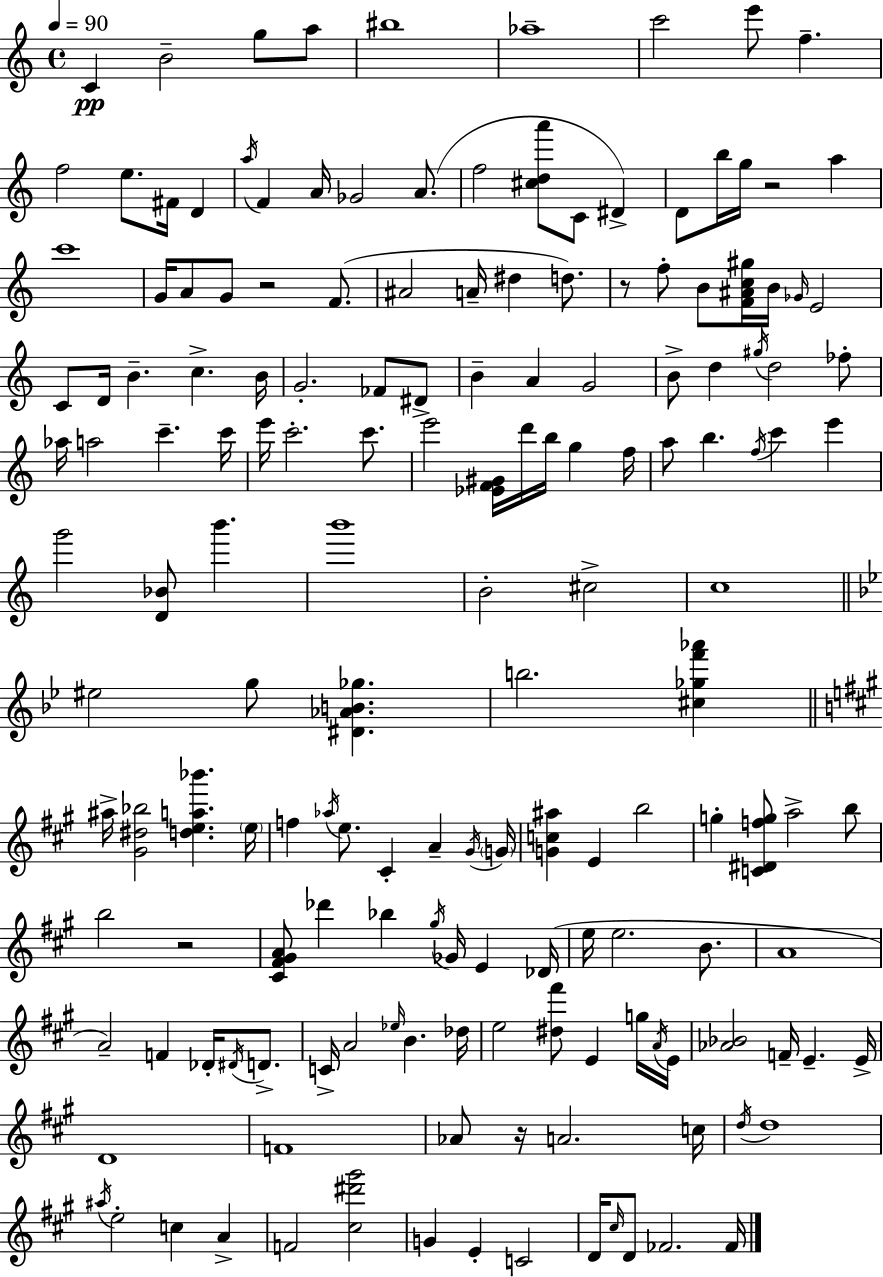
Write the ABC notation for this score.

X:1
T:
M:C
L:1/8
Q:1/4=90
K:C
!pp!C2 !tenuto!B4 g a | ^b8 | !tenuto!_a8 | c'4 e' !tenuto!f3 |
f4 e3/2 ^F/2 D2 | {/a/2} F2 A/2 _G4 (A3/2 | f4 [^cda'] =C !accent!^D2) | D b/2 g/2 z4 a2 |
c'8 | G/2 A G z4 (F3/2 | ^A4 !tenuto!=A/2 ^d2 =d3/2) | z .f B [F^Ac^g]/2 B/2 {_G/2} E4 |
C D/2 !tenuto!B3 !accent!c3 B/2 | .G6 _F !accent!^D | !tenuto!B2 A2 G4 | !accent!B d2 {/^g/2} d4 ._f |
_a/2 =a4 !tenuto!c'3 c'/2 | e'/2 .c'6 c'3/2 | e'4 [_EF^G]/2 d'/2 b/2 =g2 f/2 | a b3 {/f/2} c'2 e'2 |
g'4 [D_B] =b'3 | b'8 | .B4 !accent!^c4 | c8 ||
K:Bb
^e4 g [^D_A=B_g]3 | =b6 [^c_gf'_a']2 ||
K:A
!accent!^a/2 [G^d_b]4 [=de=a_b']3 e/2 | =f2 {/_a/2} e3/2 .C2 !tenuto!=A2 {/G/2} =G/2 | [=G=c^a]2 E2 b4 | .=g2 [=C^D=f=g] !accent!a4 b |
b4 z4 | [CFGA] _d'2 _b2 {/g/2} _G/2 E2 (_D/2 | e/2 e6 B3/2 | A8 |
!tenuto!A4) =F2 ._D/2 {/^D/2} !accent!=D3/2 | !accent!=C/2 A4 {_e/2} B3 _d/2 | e4 [^df'] E2 =g/2 {/A/2} E/2 | [_A_B]4 !tenuto!=F/2 !tenuto!E3 !accent!E/2 |
D8 | =F8 | _A z/2 =A6 =c/2 | {/d/2} d8 |
{/^a/2} .e4 =c2 !accent!=A2 | =F4 [c^d'g']4 | =G2 .E2 =C4 | D/2 {c/2} D _F6 _F/2 |]